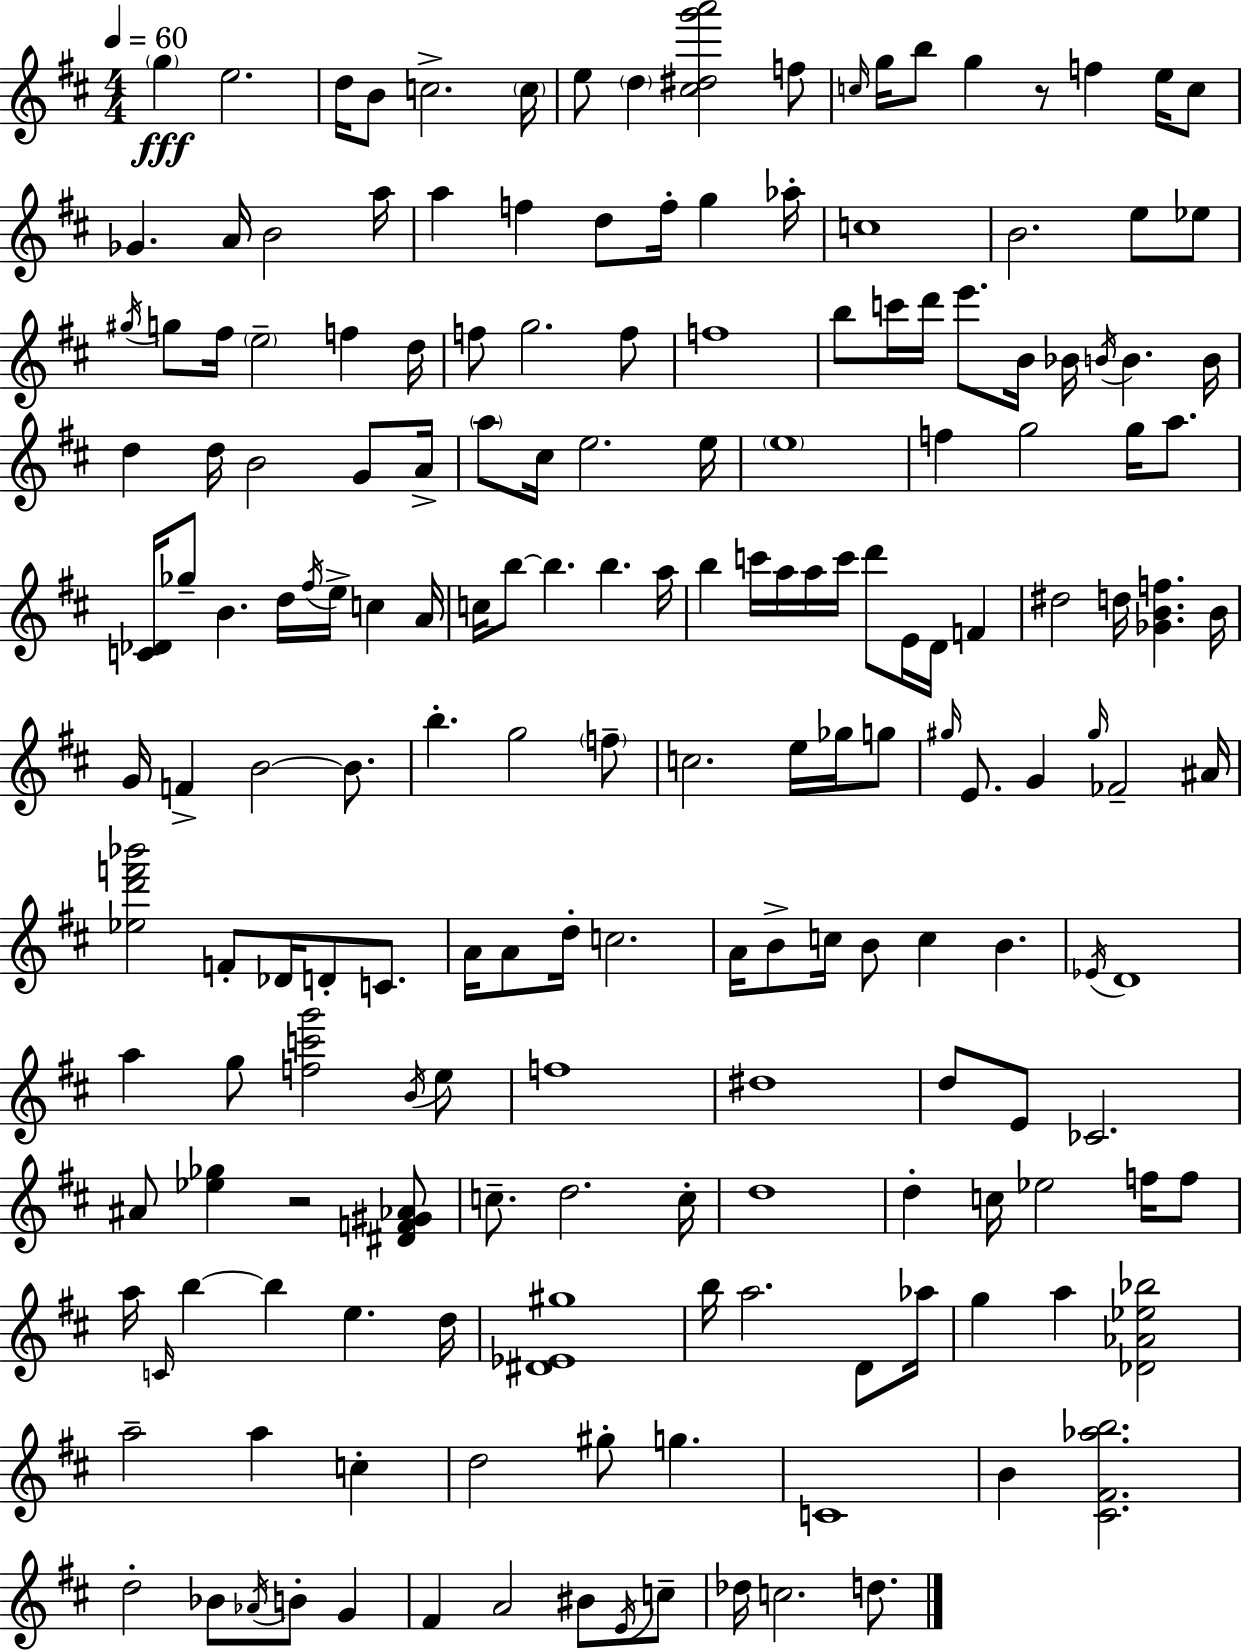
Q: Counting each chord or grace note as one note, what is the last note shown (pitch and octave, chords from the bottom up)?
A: D5